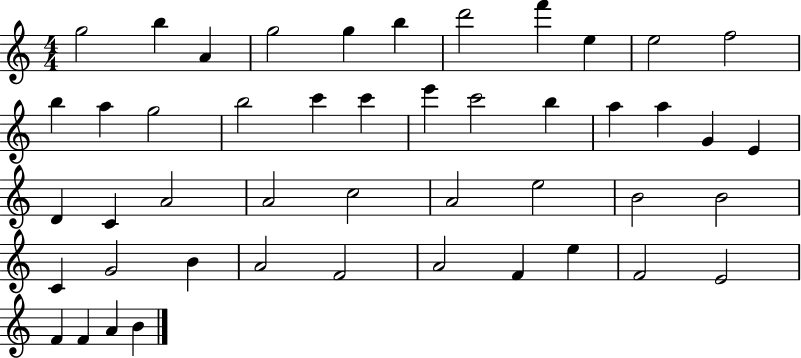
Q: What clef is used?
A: treble